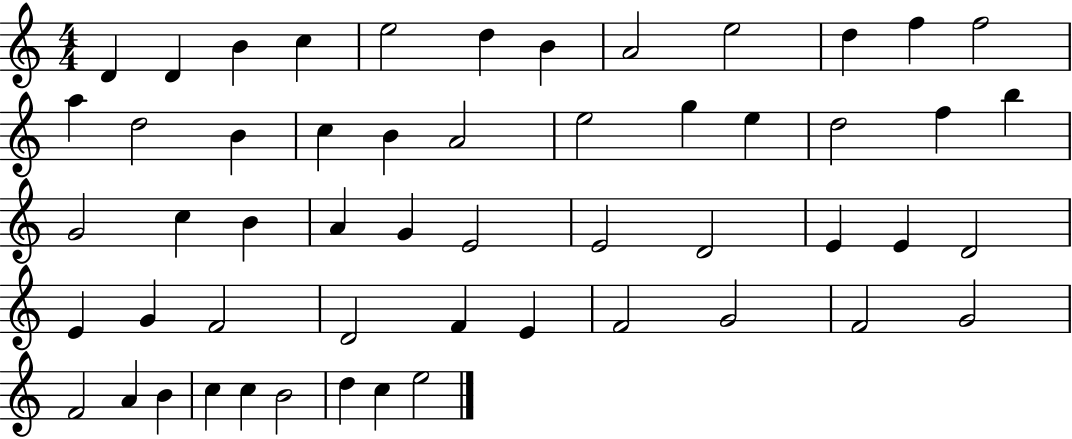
D4/q D4/q B4/q C5/q E5/h D5/q B4/q A4/h E5/h D5/q F5/q F5/h A5/q D5/h B4/q C5/q B4/q A4/h E5/h G5/q E5/q D5/h F5/q B5/q G4/h C5/q B4/q A4/q G4/q E4/h E4/h D4/h E4/q E4/q D4/h E4/q G4/q F4/h D4/h F4/q E4/q F4/h G4/h F4/h G4/h F4/h A4/q B4/q C5/q C5/q B4/h D5/q C5/q E5/h